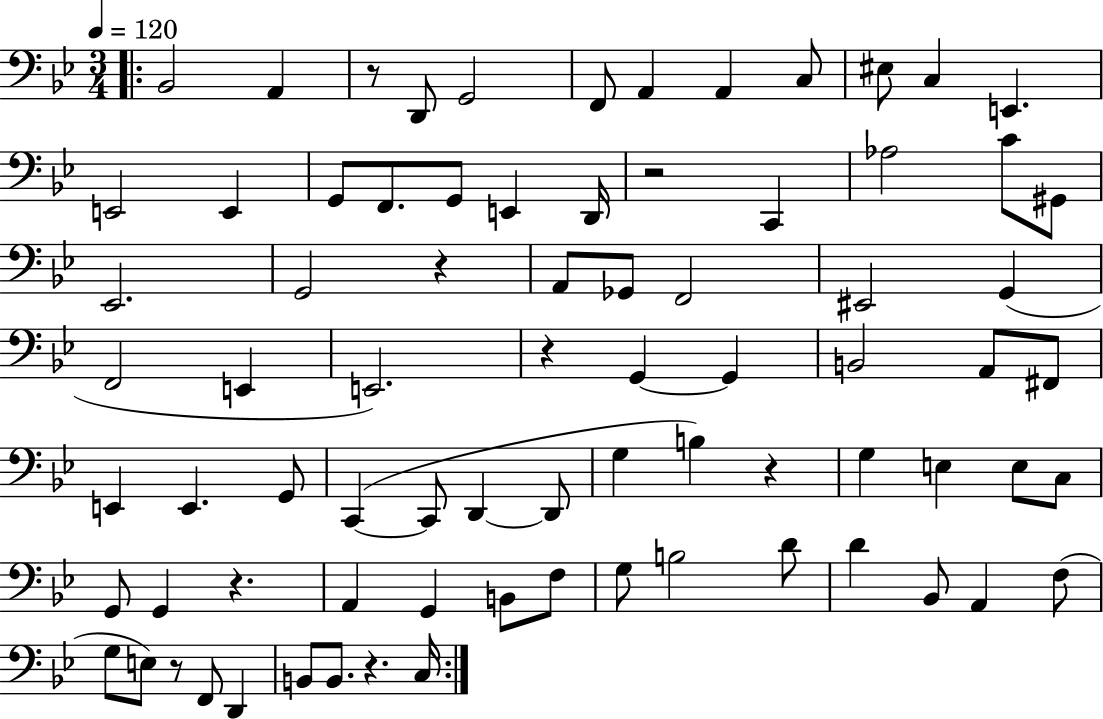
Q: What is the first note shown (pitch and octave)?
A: Bb2